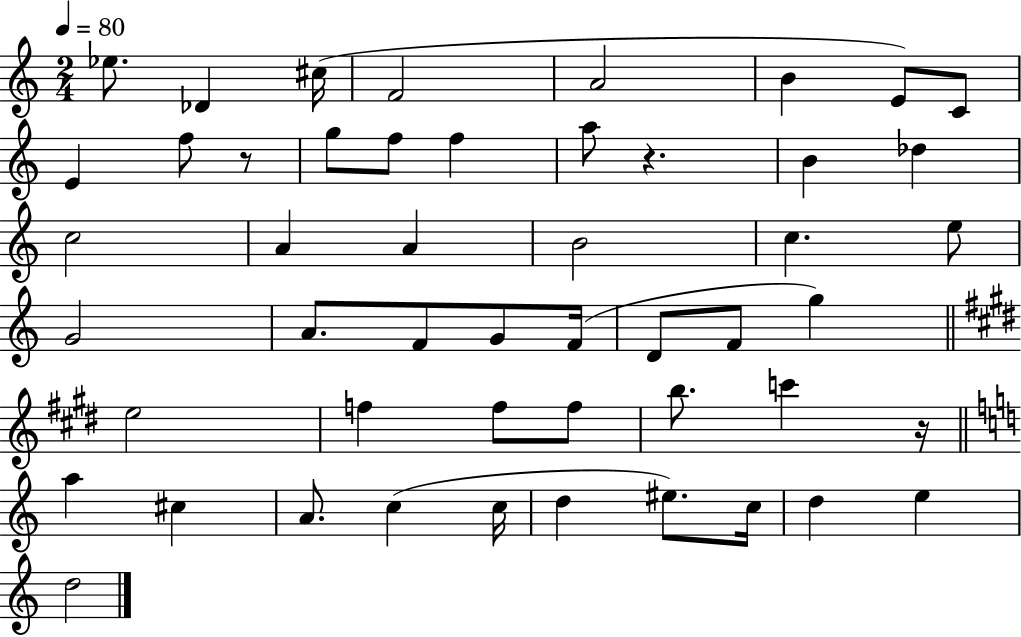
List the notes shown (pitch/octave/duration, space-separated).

Eb5/e. Db4/q C#5/s F4/h A4/h B4/q E4/e C4/e E4/q F5/e R/e G5/e F5/e F5/q A5/e R/q. B4/q Db5/q C5/h A4/q A4/q B4/h C5/q. E5/e G4/h A4/e. F4/e G4/e F4/s D4/e F4/e G5/q E5/h F5/q F5/e F5/e B5/e. C6/q R/s A5/q C#5/q A4/e. C5/q C5/s D5/q E#5/e. C5/s D5/q E5/q D5/h